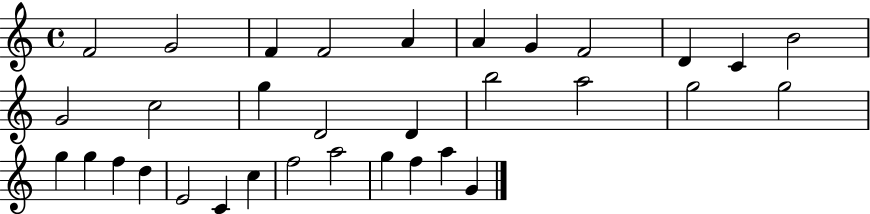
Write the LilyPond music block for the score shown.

{
  \clef treble
  \time 4/4
  \defaultTimeSignature
  \key c \major
  f'2 g'2 | f'4 f'2 a'4 | a'4 g'4 f'2 | d'4 c'4 b'2 | \break g'2 c''2 | g''4 d'2 d'4 | b''2 a''2 | g''2 g''2 | \break g''4 g''4 f''4 d''4 | e'2 c'4 c''4 | f''2 a''2 | g''4 f''4 a''4 g'4 | \break \bar "|."
}